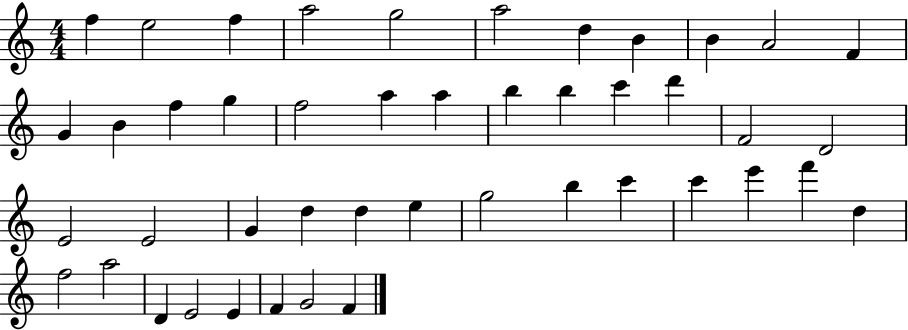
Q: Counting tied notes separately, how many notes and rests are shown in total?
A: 45